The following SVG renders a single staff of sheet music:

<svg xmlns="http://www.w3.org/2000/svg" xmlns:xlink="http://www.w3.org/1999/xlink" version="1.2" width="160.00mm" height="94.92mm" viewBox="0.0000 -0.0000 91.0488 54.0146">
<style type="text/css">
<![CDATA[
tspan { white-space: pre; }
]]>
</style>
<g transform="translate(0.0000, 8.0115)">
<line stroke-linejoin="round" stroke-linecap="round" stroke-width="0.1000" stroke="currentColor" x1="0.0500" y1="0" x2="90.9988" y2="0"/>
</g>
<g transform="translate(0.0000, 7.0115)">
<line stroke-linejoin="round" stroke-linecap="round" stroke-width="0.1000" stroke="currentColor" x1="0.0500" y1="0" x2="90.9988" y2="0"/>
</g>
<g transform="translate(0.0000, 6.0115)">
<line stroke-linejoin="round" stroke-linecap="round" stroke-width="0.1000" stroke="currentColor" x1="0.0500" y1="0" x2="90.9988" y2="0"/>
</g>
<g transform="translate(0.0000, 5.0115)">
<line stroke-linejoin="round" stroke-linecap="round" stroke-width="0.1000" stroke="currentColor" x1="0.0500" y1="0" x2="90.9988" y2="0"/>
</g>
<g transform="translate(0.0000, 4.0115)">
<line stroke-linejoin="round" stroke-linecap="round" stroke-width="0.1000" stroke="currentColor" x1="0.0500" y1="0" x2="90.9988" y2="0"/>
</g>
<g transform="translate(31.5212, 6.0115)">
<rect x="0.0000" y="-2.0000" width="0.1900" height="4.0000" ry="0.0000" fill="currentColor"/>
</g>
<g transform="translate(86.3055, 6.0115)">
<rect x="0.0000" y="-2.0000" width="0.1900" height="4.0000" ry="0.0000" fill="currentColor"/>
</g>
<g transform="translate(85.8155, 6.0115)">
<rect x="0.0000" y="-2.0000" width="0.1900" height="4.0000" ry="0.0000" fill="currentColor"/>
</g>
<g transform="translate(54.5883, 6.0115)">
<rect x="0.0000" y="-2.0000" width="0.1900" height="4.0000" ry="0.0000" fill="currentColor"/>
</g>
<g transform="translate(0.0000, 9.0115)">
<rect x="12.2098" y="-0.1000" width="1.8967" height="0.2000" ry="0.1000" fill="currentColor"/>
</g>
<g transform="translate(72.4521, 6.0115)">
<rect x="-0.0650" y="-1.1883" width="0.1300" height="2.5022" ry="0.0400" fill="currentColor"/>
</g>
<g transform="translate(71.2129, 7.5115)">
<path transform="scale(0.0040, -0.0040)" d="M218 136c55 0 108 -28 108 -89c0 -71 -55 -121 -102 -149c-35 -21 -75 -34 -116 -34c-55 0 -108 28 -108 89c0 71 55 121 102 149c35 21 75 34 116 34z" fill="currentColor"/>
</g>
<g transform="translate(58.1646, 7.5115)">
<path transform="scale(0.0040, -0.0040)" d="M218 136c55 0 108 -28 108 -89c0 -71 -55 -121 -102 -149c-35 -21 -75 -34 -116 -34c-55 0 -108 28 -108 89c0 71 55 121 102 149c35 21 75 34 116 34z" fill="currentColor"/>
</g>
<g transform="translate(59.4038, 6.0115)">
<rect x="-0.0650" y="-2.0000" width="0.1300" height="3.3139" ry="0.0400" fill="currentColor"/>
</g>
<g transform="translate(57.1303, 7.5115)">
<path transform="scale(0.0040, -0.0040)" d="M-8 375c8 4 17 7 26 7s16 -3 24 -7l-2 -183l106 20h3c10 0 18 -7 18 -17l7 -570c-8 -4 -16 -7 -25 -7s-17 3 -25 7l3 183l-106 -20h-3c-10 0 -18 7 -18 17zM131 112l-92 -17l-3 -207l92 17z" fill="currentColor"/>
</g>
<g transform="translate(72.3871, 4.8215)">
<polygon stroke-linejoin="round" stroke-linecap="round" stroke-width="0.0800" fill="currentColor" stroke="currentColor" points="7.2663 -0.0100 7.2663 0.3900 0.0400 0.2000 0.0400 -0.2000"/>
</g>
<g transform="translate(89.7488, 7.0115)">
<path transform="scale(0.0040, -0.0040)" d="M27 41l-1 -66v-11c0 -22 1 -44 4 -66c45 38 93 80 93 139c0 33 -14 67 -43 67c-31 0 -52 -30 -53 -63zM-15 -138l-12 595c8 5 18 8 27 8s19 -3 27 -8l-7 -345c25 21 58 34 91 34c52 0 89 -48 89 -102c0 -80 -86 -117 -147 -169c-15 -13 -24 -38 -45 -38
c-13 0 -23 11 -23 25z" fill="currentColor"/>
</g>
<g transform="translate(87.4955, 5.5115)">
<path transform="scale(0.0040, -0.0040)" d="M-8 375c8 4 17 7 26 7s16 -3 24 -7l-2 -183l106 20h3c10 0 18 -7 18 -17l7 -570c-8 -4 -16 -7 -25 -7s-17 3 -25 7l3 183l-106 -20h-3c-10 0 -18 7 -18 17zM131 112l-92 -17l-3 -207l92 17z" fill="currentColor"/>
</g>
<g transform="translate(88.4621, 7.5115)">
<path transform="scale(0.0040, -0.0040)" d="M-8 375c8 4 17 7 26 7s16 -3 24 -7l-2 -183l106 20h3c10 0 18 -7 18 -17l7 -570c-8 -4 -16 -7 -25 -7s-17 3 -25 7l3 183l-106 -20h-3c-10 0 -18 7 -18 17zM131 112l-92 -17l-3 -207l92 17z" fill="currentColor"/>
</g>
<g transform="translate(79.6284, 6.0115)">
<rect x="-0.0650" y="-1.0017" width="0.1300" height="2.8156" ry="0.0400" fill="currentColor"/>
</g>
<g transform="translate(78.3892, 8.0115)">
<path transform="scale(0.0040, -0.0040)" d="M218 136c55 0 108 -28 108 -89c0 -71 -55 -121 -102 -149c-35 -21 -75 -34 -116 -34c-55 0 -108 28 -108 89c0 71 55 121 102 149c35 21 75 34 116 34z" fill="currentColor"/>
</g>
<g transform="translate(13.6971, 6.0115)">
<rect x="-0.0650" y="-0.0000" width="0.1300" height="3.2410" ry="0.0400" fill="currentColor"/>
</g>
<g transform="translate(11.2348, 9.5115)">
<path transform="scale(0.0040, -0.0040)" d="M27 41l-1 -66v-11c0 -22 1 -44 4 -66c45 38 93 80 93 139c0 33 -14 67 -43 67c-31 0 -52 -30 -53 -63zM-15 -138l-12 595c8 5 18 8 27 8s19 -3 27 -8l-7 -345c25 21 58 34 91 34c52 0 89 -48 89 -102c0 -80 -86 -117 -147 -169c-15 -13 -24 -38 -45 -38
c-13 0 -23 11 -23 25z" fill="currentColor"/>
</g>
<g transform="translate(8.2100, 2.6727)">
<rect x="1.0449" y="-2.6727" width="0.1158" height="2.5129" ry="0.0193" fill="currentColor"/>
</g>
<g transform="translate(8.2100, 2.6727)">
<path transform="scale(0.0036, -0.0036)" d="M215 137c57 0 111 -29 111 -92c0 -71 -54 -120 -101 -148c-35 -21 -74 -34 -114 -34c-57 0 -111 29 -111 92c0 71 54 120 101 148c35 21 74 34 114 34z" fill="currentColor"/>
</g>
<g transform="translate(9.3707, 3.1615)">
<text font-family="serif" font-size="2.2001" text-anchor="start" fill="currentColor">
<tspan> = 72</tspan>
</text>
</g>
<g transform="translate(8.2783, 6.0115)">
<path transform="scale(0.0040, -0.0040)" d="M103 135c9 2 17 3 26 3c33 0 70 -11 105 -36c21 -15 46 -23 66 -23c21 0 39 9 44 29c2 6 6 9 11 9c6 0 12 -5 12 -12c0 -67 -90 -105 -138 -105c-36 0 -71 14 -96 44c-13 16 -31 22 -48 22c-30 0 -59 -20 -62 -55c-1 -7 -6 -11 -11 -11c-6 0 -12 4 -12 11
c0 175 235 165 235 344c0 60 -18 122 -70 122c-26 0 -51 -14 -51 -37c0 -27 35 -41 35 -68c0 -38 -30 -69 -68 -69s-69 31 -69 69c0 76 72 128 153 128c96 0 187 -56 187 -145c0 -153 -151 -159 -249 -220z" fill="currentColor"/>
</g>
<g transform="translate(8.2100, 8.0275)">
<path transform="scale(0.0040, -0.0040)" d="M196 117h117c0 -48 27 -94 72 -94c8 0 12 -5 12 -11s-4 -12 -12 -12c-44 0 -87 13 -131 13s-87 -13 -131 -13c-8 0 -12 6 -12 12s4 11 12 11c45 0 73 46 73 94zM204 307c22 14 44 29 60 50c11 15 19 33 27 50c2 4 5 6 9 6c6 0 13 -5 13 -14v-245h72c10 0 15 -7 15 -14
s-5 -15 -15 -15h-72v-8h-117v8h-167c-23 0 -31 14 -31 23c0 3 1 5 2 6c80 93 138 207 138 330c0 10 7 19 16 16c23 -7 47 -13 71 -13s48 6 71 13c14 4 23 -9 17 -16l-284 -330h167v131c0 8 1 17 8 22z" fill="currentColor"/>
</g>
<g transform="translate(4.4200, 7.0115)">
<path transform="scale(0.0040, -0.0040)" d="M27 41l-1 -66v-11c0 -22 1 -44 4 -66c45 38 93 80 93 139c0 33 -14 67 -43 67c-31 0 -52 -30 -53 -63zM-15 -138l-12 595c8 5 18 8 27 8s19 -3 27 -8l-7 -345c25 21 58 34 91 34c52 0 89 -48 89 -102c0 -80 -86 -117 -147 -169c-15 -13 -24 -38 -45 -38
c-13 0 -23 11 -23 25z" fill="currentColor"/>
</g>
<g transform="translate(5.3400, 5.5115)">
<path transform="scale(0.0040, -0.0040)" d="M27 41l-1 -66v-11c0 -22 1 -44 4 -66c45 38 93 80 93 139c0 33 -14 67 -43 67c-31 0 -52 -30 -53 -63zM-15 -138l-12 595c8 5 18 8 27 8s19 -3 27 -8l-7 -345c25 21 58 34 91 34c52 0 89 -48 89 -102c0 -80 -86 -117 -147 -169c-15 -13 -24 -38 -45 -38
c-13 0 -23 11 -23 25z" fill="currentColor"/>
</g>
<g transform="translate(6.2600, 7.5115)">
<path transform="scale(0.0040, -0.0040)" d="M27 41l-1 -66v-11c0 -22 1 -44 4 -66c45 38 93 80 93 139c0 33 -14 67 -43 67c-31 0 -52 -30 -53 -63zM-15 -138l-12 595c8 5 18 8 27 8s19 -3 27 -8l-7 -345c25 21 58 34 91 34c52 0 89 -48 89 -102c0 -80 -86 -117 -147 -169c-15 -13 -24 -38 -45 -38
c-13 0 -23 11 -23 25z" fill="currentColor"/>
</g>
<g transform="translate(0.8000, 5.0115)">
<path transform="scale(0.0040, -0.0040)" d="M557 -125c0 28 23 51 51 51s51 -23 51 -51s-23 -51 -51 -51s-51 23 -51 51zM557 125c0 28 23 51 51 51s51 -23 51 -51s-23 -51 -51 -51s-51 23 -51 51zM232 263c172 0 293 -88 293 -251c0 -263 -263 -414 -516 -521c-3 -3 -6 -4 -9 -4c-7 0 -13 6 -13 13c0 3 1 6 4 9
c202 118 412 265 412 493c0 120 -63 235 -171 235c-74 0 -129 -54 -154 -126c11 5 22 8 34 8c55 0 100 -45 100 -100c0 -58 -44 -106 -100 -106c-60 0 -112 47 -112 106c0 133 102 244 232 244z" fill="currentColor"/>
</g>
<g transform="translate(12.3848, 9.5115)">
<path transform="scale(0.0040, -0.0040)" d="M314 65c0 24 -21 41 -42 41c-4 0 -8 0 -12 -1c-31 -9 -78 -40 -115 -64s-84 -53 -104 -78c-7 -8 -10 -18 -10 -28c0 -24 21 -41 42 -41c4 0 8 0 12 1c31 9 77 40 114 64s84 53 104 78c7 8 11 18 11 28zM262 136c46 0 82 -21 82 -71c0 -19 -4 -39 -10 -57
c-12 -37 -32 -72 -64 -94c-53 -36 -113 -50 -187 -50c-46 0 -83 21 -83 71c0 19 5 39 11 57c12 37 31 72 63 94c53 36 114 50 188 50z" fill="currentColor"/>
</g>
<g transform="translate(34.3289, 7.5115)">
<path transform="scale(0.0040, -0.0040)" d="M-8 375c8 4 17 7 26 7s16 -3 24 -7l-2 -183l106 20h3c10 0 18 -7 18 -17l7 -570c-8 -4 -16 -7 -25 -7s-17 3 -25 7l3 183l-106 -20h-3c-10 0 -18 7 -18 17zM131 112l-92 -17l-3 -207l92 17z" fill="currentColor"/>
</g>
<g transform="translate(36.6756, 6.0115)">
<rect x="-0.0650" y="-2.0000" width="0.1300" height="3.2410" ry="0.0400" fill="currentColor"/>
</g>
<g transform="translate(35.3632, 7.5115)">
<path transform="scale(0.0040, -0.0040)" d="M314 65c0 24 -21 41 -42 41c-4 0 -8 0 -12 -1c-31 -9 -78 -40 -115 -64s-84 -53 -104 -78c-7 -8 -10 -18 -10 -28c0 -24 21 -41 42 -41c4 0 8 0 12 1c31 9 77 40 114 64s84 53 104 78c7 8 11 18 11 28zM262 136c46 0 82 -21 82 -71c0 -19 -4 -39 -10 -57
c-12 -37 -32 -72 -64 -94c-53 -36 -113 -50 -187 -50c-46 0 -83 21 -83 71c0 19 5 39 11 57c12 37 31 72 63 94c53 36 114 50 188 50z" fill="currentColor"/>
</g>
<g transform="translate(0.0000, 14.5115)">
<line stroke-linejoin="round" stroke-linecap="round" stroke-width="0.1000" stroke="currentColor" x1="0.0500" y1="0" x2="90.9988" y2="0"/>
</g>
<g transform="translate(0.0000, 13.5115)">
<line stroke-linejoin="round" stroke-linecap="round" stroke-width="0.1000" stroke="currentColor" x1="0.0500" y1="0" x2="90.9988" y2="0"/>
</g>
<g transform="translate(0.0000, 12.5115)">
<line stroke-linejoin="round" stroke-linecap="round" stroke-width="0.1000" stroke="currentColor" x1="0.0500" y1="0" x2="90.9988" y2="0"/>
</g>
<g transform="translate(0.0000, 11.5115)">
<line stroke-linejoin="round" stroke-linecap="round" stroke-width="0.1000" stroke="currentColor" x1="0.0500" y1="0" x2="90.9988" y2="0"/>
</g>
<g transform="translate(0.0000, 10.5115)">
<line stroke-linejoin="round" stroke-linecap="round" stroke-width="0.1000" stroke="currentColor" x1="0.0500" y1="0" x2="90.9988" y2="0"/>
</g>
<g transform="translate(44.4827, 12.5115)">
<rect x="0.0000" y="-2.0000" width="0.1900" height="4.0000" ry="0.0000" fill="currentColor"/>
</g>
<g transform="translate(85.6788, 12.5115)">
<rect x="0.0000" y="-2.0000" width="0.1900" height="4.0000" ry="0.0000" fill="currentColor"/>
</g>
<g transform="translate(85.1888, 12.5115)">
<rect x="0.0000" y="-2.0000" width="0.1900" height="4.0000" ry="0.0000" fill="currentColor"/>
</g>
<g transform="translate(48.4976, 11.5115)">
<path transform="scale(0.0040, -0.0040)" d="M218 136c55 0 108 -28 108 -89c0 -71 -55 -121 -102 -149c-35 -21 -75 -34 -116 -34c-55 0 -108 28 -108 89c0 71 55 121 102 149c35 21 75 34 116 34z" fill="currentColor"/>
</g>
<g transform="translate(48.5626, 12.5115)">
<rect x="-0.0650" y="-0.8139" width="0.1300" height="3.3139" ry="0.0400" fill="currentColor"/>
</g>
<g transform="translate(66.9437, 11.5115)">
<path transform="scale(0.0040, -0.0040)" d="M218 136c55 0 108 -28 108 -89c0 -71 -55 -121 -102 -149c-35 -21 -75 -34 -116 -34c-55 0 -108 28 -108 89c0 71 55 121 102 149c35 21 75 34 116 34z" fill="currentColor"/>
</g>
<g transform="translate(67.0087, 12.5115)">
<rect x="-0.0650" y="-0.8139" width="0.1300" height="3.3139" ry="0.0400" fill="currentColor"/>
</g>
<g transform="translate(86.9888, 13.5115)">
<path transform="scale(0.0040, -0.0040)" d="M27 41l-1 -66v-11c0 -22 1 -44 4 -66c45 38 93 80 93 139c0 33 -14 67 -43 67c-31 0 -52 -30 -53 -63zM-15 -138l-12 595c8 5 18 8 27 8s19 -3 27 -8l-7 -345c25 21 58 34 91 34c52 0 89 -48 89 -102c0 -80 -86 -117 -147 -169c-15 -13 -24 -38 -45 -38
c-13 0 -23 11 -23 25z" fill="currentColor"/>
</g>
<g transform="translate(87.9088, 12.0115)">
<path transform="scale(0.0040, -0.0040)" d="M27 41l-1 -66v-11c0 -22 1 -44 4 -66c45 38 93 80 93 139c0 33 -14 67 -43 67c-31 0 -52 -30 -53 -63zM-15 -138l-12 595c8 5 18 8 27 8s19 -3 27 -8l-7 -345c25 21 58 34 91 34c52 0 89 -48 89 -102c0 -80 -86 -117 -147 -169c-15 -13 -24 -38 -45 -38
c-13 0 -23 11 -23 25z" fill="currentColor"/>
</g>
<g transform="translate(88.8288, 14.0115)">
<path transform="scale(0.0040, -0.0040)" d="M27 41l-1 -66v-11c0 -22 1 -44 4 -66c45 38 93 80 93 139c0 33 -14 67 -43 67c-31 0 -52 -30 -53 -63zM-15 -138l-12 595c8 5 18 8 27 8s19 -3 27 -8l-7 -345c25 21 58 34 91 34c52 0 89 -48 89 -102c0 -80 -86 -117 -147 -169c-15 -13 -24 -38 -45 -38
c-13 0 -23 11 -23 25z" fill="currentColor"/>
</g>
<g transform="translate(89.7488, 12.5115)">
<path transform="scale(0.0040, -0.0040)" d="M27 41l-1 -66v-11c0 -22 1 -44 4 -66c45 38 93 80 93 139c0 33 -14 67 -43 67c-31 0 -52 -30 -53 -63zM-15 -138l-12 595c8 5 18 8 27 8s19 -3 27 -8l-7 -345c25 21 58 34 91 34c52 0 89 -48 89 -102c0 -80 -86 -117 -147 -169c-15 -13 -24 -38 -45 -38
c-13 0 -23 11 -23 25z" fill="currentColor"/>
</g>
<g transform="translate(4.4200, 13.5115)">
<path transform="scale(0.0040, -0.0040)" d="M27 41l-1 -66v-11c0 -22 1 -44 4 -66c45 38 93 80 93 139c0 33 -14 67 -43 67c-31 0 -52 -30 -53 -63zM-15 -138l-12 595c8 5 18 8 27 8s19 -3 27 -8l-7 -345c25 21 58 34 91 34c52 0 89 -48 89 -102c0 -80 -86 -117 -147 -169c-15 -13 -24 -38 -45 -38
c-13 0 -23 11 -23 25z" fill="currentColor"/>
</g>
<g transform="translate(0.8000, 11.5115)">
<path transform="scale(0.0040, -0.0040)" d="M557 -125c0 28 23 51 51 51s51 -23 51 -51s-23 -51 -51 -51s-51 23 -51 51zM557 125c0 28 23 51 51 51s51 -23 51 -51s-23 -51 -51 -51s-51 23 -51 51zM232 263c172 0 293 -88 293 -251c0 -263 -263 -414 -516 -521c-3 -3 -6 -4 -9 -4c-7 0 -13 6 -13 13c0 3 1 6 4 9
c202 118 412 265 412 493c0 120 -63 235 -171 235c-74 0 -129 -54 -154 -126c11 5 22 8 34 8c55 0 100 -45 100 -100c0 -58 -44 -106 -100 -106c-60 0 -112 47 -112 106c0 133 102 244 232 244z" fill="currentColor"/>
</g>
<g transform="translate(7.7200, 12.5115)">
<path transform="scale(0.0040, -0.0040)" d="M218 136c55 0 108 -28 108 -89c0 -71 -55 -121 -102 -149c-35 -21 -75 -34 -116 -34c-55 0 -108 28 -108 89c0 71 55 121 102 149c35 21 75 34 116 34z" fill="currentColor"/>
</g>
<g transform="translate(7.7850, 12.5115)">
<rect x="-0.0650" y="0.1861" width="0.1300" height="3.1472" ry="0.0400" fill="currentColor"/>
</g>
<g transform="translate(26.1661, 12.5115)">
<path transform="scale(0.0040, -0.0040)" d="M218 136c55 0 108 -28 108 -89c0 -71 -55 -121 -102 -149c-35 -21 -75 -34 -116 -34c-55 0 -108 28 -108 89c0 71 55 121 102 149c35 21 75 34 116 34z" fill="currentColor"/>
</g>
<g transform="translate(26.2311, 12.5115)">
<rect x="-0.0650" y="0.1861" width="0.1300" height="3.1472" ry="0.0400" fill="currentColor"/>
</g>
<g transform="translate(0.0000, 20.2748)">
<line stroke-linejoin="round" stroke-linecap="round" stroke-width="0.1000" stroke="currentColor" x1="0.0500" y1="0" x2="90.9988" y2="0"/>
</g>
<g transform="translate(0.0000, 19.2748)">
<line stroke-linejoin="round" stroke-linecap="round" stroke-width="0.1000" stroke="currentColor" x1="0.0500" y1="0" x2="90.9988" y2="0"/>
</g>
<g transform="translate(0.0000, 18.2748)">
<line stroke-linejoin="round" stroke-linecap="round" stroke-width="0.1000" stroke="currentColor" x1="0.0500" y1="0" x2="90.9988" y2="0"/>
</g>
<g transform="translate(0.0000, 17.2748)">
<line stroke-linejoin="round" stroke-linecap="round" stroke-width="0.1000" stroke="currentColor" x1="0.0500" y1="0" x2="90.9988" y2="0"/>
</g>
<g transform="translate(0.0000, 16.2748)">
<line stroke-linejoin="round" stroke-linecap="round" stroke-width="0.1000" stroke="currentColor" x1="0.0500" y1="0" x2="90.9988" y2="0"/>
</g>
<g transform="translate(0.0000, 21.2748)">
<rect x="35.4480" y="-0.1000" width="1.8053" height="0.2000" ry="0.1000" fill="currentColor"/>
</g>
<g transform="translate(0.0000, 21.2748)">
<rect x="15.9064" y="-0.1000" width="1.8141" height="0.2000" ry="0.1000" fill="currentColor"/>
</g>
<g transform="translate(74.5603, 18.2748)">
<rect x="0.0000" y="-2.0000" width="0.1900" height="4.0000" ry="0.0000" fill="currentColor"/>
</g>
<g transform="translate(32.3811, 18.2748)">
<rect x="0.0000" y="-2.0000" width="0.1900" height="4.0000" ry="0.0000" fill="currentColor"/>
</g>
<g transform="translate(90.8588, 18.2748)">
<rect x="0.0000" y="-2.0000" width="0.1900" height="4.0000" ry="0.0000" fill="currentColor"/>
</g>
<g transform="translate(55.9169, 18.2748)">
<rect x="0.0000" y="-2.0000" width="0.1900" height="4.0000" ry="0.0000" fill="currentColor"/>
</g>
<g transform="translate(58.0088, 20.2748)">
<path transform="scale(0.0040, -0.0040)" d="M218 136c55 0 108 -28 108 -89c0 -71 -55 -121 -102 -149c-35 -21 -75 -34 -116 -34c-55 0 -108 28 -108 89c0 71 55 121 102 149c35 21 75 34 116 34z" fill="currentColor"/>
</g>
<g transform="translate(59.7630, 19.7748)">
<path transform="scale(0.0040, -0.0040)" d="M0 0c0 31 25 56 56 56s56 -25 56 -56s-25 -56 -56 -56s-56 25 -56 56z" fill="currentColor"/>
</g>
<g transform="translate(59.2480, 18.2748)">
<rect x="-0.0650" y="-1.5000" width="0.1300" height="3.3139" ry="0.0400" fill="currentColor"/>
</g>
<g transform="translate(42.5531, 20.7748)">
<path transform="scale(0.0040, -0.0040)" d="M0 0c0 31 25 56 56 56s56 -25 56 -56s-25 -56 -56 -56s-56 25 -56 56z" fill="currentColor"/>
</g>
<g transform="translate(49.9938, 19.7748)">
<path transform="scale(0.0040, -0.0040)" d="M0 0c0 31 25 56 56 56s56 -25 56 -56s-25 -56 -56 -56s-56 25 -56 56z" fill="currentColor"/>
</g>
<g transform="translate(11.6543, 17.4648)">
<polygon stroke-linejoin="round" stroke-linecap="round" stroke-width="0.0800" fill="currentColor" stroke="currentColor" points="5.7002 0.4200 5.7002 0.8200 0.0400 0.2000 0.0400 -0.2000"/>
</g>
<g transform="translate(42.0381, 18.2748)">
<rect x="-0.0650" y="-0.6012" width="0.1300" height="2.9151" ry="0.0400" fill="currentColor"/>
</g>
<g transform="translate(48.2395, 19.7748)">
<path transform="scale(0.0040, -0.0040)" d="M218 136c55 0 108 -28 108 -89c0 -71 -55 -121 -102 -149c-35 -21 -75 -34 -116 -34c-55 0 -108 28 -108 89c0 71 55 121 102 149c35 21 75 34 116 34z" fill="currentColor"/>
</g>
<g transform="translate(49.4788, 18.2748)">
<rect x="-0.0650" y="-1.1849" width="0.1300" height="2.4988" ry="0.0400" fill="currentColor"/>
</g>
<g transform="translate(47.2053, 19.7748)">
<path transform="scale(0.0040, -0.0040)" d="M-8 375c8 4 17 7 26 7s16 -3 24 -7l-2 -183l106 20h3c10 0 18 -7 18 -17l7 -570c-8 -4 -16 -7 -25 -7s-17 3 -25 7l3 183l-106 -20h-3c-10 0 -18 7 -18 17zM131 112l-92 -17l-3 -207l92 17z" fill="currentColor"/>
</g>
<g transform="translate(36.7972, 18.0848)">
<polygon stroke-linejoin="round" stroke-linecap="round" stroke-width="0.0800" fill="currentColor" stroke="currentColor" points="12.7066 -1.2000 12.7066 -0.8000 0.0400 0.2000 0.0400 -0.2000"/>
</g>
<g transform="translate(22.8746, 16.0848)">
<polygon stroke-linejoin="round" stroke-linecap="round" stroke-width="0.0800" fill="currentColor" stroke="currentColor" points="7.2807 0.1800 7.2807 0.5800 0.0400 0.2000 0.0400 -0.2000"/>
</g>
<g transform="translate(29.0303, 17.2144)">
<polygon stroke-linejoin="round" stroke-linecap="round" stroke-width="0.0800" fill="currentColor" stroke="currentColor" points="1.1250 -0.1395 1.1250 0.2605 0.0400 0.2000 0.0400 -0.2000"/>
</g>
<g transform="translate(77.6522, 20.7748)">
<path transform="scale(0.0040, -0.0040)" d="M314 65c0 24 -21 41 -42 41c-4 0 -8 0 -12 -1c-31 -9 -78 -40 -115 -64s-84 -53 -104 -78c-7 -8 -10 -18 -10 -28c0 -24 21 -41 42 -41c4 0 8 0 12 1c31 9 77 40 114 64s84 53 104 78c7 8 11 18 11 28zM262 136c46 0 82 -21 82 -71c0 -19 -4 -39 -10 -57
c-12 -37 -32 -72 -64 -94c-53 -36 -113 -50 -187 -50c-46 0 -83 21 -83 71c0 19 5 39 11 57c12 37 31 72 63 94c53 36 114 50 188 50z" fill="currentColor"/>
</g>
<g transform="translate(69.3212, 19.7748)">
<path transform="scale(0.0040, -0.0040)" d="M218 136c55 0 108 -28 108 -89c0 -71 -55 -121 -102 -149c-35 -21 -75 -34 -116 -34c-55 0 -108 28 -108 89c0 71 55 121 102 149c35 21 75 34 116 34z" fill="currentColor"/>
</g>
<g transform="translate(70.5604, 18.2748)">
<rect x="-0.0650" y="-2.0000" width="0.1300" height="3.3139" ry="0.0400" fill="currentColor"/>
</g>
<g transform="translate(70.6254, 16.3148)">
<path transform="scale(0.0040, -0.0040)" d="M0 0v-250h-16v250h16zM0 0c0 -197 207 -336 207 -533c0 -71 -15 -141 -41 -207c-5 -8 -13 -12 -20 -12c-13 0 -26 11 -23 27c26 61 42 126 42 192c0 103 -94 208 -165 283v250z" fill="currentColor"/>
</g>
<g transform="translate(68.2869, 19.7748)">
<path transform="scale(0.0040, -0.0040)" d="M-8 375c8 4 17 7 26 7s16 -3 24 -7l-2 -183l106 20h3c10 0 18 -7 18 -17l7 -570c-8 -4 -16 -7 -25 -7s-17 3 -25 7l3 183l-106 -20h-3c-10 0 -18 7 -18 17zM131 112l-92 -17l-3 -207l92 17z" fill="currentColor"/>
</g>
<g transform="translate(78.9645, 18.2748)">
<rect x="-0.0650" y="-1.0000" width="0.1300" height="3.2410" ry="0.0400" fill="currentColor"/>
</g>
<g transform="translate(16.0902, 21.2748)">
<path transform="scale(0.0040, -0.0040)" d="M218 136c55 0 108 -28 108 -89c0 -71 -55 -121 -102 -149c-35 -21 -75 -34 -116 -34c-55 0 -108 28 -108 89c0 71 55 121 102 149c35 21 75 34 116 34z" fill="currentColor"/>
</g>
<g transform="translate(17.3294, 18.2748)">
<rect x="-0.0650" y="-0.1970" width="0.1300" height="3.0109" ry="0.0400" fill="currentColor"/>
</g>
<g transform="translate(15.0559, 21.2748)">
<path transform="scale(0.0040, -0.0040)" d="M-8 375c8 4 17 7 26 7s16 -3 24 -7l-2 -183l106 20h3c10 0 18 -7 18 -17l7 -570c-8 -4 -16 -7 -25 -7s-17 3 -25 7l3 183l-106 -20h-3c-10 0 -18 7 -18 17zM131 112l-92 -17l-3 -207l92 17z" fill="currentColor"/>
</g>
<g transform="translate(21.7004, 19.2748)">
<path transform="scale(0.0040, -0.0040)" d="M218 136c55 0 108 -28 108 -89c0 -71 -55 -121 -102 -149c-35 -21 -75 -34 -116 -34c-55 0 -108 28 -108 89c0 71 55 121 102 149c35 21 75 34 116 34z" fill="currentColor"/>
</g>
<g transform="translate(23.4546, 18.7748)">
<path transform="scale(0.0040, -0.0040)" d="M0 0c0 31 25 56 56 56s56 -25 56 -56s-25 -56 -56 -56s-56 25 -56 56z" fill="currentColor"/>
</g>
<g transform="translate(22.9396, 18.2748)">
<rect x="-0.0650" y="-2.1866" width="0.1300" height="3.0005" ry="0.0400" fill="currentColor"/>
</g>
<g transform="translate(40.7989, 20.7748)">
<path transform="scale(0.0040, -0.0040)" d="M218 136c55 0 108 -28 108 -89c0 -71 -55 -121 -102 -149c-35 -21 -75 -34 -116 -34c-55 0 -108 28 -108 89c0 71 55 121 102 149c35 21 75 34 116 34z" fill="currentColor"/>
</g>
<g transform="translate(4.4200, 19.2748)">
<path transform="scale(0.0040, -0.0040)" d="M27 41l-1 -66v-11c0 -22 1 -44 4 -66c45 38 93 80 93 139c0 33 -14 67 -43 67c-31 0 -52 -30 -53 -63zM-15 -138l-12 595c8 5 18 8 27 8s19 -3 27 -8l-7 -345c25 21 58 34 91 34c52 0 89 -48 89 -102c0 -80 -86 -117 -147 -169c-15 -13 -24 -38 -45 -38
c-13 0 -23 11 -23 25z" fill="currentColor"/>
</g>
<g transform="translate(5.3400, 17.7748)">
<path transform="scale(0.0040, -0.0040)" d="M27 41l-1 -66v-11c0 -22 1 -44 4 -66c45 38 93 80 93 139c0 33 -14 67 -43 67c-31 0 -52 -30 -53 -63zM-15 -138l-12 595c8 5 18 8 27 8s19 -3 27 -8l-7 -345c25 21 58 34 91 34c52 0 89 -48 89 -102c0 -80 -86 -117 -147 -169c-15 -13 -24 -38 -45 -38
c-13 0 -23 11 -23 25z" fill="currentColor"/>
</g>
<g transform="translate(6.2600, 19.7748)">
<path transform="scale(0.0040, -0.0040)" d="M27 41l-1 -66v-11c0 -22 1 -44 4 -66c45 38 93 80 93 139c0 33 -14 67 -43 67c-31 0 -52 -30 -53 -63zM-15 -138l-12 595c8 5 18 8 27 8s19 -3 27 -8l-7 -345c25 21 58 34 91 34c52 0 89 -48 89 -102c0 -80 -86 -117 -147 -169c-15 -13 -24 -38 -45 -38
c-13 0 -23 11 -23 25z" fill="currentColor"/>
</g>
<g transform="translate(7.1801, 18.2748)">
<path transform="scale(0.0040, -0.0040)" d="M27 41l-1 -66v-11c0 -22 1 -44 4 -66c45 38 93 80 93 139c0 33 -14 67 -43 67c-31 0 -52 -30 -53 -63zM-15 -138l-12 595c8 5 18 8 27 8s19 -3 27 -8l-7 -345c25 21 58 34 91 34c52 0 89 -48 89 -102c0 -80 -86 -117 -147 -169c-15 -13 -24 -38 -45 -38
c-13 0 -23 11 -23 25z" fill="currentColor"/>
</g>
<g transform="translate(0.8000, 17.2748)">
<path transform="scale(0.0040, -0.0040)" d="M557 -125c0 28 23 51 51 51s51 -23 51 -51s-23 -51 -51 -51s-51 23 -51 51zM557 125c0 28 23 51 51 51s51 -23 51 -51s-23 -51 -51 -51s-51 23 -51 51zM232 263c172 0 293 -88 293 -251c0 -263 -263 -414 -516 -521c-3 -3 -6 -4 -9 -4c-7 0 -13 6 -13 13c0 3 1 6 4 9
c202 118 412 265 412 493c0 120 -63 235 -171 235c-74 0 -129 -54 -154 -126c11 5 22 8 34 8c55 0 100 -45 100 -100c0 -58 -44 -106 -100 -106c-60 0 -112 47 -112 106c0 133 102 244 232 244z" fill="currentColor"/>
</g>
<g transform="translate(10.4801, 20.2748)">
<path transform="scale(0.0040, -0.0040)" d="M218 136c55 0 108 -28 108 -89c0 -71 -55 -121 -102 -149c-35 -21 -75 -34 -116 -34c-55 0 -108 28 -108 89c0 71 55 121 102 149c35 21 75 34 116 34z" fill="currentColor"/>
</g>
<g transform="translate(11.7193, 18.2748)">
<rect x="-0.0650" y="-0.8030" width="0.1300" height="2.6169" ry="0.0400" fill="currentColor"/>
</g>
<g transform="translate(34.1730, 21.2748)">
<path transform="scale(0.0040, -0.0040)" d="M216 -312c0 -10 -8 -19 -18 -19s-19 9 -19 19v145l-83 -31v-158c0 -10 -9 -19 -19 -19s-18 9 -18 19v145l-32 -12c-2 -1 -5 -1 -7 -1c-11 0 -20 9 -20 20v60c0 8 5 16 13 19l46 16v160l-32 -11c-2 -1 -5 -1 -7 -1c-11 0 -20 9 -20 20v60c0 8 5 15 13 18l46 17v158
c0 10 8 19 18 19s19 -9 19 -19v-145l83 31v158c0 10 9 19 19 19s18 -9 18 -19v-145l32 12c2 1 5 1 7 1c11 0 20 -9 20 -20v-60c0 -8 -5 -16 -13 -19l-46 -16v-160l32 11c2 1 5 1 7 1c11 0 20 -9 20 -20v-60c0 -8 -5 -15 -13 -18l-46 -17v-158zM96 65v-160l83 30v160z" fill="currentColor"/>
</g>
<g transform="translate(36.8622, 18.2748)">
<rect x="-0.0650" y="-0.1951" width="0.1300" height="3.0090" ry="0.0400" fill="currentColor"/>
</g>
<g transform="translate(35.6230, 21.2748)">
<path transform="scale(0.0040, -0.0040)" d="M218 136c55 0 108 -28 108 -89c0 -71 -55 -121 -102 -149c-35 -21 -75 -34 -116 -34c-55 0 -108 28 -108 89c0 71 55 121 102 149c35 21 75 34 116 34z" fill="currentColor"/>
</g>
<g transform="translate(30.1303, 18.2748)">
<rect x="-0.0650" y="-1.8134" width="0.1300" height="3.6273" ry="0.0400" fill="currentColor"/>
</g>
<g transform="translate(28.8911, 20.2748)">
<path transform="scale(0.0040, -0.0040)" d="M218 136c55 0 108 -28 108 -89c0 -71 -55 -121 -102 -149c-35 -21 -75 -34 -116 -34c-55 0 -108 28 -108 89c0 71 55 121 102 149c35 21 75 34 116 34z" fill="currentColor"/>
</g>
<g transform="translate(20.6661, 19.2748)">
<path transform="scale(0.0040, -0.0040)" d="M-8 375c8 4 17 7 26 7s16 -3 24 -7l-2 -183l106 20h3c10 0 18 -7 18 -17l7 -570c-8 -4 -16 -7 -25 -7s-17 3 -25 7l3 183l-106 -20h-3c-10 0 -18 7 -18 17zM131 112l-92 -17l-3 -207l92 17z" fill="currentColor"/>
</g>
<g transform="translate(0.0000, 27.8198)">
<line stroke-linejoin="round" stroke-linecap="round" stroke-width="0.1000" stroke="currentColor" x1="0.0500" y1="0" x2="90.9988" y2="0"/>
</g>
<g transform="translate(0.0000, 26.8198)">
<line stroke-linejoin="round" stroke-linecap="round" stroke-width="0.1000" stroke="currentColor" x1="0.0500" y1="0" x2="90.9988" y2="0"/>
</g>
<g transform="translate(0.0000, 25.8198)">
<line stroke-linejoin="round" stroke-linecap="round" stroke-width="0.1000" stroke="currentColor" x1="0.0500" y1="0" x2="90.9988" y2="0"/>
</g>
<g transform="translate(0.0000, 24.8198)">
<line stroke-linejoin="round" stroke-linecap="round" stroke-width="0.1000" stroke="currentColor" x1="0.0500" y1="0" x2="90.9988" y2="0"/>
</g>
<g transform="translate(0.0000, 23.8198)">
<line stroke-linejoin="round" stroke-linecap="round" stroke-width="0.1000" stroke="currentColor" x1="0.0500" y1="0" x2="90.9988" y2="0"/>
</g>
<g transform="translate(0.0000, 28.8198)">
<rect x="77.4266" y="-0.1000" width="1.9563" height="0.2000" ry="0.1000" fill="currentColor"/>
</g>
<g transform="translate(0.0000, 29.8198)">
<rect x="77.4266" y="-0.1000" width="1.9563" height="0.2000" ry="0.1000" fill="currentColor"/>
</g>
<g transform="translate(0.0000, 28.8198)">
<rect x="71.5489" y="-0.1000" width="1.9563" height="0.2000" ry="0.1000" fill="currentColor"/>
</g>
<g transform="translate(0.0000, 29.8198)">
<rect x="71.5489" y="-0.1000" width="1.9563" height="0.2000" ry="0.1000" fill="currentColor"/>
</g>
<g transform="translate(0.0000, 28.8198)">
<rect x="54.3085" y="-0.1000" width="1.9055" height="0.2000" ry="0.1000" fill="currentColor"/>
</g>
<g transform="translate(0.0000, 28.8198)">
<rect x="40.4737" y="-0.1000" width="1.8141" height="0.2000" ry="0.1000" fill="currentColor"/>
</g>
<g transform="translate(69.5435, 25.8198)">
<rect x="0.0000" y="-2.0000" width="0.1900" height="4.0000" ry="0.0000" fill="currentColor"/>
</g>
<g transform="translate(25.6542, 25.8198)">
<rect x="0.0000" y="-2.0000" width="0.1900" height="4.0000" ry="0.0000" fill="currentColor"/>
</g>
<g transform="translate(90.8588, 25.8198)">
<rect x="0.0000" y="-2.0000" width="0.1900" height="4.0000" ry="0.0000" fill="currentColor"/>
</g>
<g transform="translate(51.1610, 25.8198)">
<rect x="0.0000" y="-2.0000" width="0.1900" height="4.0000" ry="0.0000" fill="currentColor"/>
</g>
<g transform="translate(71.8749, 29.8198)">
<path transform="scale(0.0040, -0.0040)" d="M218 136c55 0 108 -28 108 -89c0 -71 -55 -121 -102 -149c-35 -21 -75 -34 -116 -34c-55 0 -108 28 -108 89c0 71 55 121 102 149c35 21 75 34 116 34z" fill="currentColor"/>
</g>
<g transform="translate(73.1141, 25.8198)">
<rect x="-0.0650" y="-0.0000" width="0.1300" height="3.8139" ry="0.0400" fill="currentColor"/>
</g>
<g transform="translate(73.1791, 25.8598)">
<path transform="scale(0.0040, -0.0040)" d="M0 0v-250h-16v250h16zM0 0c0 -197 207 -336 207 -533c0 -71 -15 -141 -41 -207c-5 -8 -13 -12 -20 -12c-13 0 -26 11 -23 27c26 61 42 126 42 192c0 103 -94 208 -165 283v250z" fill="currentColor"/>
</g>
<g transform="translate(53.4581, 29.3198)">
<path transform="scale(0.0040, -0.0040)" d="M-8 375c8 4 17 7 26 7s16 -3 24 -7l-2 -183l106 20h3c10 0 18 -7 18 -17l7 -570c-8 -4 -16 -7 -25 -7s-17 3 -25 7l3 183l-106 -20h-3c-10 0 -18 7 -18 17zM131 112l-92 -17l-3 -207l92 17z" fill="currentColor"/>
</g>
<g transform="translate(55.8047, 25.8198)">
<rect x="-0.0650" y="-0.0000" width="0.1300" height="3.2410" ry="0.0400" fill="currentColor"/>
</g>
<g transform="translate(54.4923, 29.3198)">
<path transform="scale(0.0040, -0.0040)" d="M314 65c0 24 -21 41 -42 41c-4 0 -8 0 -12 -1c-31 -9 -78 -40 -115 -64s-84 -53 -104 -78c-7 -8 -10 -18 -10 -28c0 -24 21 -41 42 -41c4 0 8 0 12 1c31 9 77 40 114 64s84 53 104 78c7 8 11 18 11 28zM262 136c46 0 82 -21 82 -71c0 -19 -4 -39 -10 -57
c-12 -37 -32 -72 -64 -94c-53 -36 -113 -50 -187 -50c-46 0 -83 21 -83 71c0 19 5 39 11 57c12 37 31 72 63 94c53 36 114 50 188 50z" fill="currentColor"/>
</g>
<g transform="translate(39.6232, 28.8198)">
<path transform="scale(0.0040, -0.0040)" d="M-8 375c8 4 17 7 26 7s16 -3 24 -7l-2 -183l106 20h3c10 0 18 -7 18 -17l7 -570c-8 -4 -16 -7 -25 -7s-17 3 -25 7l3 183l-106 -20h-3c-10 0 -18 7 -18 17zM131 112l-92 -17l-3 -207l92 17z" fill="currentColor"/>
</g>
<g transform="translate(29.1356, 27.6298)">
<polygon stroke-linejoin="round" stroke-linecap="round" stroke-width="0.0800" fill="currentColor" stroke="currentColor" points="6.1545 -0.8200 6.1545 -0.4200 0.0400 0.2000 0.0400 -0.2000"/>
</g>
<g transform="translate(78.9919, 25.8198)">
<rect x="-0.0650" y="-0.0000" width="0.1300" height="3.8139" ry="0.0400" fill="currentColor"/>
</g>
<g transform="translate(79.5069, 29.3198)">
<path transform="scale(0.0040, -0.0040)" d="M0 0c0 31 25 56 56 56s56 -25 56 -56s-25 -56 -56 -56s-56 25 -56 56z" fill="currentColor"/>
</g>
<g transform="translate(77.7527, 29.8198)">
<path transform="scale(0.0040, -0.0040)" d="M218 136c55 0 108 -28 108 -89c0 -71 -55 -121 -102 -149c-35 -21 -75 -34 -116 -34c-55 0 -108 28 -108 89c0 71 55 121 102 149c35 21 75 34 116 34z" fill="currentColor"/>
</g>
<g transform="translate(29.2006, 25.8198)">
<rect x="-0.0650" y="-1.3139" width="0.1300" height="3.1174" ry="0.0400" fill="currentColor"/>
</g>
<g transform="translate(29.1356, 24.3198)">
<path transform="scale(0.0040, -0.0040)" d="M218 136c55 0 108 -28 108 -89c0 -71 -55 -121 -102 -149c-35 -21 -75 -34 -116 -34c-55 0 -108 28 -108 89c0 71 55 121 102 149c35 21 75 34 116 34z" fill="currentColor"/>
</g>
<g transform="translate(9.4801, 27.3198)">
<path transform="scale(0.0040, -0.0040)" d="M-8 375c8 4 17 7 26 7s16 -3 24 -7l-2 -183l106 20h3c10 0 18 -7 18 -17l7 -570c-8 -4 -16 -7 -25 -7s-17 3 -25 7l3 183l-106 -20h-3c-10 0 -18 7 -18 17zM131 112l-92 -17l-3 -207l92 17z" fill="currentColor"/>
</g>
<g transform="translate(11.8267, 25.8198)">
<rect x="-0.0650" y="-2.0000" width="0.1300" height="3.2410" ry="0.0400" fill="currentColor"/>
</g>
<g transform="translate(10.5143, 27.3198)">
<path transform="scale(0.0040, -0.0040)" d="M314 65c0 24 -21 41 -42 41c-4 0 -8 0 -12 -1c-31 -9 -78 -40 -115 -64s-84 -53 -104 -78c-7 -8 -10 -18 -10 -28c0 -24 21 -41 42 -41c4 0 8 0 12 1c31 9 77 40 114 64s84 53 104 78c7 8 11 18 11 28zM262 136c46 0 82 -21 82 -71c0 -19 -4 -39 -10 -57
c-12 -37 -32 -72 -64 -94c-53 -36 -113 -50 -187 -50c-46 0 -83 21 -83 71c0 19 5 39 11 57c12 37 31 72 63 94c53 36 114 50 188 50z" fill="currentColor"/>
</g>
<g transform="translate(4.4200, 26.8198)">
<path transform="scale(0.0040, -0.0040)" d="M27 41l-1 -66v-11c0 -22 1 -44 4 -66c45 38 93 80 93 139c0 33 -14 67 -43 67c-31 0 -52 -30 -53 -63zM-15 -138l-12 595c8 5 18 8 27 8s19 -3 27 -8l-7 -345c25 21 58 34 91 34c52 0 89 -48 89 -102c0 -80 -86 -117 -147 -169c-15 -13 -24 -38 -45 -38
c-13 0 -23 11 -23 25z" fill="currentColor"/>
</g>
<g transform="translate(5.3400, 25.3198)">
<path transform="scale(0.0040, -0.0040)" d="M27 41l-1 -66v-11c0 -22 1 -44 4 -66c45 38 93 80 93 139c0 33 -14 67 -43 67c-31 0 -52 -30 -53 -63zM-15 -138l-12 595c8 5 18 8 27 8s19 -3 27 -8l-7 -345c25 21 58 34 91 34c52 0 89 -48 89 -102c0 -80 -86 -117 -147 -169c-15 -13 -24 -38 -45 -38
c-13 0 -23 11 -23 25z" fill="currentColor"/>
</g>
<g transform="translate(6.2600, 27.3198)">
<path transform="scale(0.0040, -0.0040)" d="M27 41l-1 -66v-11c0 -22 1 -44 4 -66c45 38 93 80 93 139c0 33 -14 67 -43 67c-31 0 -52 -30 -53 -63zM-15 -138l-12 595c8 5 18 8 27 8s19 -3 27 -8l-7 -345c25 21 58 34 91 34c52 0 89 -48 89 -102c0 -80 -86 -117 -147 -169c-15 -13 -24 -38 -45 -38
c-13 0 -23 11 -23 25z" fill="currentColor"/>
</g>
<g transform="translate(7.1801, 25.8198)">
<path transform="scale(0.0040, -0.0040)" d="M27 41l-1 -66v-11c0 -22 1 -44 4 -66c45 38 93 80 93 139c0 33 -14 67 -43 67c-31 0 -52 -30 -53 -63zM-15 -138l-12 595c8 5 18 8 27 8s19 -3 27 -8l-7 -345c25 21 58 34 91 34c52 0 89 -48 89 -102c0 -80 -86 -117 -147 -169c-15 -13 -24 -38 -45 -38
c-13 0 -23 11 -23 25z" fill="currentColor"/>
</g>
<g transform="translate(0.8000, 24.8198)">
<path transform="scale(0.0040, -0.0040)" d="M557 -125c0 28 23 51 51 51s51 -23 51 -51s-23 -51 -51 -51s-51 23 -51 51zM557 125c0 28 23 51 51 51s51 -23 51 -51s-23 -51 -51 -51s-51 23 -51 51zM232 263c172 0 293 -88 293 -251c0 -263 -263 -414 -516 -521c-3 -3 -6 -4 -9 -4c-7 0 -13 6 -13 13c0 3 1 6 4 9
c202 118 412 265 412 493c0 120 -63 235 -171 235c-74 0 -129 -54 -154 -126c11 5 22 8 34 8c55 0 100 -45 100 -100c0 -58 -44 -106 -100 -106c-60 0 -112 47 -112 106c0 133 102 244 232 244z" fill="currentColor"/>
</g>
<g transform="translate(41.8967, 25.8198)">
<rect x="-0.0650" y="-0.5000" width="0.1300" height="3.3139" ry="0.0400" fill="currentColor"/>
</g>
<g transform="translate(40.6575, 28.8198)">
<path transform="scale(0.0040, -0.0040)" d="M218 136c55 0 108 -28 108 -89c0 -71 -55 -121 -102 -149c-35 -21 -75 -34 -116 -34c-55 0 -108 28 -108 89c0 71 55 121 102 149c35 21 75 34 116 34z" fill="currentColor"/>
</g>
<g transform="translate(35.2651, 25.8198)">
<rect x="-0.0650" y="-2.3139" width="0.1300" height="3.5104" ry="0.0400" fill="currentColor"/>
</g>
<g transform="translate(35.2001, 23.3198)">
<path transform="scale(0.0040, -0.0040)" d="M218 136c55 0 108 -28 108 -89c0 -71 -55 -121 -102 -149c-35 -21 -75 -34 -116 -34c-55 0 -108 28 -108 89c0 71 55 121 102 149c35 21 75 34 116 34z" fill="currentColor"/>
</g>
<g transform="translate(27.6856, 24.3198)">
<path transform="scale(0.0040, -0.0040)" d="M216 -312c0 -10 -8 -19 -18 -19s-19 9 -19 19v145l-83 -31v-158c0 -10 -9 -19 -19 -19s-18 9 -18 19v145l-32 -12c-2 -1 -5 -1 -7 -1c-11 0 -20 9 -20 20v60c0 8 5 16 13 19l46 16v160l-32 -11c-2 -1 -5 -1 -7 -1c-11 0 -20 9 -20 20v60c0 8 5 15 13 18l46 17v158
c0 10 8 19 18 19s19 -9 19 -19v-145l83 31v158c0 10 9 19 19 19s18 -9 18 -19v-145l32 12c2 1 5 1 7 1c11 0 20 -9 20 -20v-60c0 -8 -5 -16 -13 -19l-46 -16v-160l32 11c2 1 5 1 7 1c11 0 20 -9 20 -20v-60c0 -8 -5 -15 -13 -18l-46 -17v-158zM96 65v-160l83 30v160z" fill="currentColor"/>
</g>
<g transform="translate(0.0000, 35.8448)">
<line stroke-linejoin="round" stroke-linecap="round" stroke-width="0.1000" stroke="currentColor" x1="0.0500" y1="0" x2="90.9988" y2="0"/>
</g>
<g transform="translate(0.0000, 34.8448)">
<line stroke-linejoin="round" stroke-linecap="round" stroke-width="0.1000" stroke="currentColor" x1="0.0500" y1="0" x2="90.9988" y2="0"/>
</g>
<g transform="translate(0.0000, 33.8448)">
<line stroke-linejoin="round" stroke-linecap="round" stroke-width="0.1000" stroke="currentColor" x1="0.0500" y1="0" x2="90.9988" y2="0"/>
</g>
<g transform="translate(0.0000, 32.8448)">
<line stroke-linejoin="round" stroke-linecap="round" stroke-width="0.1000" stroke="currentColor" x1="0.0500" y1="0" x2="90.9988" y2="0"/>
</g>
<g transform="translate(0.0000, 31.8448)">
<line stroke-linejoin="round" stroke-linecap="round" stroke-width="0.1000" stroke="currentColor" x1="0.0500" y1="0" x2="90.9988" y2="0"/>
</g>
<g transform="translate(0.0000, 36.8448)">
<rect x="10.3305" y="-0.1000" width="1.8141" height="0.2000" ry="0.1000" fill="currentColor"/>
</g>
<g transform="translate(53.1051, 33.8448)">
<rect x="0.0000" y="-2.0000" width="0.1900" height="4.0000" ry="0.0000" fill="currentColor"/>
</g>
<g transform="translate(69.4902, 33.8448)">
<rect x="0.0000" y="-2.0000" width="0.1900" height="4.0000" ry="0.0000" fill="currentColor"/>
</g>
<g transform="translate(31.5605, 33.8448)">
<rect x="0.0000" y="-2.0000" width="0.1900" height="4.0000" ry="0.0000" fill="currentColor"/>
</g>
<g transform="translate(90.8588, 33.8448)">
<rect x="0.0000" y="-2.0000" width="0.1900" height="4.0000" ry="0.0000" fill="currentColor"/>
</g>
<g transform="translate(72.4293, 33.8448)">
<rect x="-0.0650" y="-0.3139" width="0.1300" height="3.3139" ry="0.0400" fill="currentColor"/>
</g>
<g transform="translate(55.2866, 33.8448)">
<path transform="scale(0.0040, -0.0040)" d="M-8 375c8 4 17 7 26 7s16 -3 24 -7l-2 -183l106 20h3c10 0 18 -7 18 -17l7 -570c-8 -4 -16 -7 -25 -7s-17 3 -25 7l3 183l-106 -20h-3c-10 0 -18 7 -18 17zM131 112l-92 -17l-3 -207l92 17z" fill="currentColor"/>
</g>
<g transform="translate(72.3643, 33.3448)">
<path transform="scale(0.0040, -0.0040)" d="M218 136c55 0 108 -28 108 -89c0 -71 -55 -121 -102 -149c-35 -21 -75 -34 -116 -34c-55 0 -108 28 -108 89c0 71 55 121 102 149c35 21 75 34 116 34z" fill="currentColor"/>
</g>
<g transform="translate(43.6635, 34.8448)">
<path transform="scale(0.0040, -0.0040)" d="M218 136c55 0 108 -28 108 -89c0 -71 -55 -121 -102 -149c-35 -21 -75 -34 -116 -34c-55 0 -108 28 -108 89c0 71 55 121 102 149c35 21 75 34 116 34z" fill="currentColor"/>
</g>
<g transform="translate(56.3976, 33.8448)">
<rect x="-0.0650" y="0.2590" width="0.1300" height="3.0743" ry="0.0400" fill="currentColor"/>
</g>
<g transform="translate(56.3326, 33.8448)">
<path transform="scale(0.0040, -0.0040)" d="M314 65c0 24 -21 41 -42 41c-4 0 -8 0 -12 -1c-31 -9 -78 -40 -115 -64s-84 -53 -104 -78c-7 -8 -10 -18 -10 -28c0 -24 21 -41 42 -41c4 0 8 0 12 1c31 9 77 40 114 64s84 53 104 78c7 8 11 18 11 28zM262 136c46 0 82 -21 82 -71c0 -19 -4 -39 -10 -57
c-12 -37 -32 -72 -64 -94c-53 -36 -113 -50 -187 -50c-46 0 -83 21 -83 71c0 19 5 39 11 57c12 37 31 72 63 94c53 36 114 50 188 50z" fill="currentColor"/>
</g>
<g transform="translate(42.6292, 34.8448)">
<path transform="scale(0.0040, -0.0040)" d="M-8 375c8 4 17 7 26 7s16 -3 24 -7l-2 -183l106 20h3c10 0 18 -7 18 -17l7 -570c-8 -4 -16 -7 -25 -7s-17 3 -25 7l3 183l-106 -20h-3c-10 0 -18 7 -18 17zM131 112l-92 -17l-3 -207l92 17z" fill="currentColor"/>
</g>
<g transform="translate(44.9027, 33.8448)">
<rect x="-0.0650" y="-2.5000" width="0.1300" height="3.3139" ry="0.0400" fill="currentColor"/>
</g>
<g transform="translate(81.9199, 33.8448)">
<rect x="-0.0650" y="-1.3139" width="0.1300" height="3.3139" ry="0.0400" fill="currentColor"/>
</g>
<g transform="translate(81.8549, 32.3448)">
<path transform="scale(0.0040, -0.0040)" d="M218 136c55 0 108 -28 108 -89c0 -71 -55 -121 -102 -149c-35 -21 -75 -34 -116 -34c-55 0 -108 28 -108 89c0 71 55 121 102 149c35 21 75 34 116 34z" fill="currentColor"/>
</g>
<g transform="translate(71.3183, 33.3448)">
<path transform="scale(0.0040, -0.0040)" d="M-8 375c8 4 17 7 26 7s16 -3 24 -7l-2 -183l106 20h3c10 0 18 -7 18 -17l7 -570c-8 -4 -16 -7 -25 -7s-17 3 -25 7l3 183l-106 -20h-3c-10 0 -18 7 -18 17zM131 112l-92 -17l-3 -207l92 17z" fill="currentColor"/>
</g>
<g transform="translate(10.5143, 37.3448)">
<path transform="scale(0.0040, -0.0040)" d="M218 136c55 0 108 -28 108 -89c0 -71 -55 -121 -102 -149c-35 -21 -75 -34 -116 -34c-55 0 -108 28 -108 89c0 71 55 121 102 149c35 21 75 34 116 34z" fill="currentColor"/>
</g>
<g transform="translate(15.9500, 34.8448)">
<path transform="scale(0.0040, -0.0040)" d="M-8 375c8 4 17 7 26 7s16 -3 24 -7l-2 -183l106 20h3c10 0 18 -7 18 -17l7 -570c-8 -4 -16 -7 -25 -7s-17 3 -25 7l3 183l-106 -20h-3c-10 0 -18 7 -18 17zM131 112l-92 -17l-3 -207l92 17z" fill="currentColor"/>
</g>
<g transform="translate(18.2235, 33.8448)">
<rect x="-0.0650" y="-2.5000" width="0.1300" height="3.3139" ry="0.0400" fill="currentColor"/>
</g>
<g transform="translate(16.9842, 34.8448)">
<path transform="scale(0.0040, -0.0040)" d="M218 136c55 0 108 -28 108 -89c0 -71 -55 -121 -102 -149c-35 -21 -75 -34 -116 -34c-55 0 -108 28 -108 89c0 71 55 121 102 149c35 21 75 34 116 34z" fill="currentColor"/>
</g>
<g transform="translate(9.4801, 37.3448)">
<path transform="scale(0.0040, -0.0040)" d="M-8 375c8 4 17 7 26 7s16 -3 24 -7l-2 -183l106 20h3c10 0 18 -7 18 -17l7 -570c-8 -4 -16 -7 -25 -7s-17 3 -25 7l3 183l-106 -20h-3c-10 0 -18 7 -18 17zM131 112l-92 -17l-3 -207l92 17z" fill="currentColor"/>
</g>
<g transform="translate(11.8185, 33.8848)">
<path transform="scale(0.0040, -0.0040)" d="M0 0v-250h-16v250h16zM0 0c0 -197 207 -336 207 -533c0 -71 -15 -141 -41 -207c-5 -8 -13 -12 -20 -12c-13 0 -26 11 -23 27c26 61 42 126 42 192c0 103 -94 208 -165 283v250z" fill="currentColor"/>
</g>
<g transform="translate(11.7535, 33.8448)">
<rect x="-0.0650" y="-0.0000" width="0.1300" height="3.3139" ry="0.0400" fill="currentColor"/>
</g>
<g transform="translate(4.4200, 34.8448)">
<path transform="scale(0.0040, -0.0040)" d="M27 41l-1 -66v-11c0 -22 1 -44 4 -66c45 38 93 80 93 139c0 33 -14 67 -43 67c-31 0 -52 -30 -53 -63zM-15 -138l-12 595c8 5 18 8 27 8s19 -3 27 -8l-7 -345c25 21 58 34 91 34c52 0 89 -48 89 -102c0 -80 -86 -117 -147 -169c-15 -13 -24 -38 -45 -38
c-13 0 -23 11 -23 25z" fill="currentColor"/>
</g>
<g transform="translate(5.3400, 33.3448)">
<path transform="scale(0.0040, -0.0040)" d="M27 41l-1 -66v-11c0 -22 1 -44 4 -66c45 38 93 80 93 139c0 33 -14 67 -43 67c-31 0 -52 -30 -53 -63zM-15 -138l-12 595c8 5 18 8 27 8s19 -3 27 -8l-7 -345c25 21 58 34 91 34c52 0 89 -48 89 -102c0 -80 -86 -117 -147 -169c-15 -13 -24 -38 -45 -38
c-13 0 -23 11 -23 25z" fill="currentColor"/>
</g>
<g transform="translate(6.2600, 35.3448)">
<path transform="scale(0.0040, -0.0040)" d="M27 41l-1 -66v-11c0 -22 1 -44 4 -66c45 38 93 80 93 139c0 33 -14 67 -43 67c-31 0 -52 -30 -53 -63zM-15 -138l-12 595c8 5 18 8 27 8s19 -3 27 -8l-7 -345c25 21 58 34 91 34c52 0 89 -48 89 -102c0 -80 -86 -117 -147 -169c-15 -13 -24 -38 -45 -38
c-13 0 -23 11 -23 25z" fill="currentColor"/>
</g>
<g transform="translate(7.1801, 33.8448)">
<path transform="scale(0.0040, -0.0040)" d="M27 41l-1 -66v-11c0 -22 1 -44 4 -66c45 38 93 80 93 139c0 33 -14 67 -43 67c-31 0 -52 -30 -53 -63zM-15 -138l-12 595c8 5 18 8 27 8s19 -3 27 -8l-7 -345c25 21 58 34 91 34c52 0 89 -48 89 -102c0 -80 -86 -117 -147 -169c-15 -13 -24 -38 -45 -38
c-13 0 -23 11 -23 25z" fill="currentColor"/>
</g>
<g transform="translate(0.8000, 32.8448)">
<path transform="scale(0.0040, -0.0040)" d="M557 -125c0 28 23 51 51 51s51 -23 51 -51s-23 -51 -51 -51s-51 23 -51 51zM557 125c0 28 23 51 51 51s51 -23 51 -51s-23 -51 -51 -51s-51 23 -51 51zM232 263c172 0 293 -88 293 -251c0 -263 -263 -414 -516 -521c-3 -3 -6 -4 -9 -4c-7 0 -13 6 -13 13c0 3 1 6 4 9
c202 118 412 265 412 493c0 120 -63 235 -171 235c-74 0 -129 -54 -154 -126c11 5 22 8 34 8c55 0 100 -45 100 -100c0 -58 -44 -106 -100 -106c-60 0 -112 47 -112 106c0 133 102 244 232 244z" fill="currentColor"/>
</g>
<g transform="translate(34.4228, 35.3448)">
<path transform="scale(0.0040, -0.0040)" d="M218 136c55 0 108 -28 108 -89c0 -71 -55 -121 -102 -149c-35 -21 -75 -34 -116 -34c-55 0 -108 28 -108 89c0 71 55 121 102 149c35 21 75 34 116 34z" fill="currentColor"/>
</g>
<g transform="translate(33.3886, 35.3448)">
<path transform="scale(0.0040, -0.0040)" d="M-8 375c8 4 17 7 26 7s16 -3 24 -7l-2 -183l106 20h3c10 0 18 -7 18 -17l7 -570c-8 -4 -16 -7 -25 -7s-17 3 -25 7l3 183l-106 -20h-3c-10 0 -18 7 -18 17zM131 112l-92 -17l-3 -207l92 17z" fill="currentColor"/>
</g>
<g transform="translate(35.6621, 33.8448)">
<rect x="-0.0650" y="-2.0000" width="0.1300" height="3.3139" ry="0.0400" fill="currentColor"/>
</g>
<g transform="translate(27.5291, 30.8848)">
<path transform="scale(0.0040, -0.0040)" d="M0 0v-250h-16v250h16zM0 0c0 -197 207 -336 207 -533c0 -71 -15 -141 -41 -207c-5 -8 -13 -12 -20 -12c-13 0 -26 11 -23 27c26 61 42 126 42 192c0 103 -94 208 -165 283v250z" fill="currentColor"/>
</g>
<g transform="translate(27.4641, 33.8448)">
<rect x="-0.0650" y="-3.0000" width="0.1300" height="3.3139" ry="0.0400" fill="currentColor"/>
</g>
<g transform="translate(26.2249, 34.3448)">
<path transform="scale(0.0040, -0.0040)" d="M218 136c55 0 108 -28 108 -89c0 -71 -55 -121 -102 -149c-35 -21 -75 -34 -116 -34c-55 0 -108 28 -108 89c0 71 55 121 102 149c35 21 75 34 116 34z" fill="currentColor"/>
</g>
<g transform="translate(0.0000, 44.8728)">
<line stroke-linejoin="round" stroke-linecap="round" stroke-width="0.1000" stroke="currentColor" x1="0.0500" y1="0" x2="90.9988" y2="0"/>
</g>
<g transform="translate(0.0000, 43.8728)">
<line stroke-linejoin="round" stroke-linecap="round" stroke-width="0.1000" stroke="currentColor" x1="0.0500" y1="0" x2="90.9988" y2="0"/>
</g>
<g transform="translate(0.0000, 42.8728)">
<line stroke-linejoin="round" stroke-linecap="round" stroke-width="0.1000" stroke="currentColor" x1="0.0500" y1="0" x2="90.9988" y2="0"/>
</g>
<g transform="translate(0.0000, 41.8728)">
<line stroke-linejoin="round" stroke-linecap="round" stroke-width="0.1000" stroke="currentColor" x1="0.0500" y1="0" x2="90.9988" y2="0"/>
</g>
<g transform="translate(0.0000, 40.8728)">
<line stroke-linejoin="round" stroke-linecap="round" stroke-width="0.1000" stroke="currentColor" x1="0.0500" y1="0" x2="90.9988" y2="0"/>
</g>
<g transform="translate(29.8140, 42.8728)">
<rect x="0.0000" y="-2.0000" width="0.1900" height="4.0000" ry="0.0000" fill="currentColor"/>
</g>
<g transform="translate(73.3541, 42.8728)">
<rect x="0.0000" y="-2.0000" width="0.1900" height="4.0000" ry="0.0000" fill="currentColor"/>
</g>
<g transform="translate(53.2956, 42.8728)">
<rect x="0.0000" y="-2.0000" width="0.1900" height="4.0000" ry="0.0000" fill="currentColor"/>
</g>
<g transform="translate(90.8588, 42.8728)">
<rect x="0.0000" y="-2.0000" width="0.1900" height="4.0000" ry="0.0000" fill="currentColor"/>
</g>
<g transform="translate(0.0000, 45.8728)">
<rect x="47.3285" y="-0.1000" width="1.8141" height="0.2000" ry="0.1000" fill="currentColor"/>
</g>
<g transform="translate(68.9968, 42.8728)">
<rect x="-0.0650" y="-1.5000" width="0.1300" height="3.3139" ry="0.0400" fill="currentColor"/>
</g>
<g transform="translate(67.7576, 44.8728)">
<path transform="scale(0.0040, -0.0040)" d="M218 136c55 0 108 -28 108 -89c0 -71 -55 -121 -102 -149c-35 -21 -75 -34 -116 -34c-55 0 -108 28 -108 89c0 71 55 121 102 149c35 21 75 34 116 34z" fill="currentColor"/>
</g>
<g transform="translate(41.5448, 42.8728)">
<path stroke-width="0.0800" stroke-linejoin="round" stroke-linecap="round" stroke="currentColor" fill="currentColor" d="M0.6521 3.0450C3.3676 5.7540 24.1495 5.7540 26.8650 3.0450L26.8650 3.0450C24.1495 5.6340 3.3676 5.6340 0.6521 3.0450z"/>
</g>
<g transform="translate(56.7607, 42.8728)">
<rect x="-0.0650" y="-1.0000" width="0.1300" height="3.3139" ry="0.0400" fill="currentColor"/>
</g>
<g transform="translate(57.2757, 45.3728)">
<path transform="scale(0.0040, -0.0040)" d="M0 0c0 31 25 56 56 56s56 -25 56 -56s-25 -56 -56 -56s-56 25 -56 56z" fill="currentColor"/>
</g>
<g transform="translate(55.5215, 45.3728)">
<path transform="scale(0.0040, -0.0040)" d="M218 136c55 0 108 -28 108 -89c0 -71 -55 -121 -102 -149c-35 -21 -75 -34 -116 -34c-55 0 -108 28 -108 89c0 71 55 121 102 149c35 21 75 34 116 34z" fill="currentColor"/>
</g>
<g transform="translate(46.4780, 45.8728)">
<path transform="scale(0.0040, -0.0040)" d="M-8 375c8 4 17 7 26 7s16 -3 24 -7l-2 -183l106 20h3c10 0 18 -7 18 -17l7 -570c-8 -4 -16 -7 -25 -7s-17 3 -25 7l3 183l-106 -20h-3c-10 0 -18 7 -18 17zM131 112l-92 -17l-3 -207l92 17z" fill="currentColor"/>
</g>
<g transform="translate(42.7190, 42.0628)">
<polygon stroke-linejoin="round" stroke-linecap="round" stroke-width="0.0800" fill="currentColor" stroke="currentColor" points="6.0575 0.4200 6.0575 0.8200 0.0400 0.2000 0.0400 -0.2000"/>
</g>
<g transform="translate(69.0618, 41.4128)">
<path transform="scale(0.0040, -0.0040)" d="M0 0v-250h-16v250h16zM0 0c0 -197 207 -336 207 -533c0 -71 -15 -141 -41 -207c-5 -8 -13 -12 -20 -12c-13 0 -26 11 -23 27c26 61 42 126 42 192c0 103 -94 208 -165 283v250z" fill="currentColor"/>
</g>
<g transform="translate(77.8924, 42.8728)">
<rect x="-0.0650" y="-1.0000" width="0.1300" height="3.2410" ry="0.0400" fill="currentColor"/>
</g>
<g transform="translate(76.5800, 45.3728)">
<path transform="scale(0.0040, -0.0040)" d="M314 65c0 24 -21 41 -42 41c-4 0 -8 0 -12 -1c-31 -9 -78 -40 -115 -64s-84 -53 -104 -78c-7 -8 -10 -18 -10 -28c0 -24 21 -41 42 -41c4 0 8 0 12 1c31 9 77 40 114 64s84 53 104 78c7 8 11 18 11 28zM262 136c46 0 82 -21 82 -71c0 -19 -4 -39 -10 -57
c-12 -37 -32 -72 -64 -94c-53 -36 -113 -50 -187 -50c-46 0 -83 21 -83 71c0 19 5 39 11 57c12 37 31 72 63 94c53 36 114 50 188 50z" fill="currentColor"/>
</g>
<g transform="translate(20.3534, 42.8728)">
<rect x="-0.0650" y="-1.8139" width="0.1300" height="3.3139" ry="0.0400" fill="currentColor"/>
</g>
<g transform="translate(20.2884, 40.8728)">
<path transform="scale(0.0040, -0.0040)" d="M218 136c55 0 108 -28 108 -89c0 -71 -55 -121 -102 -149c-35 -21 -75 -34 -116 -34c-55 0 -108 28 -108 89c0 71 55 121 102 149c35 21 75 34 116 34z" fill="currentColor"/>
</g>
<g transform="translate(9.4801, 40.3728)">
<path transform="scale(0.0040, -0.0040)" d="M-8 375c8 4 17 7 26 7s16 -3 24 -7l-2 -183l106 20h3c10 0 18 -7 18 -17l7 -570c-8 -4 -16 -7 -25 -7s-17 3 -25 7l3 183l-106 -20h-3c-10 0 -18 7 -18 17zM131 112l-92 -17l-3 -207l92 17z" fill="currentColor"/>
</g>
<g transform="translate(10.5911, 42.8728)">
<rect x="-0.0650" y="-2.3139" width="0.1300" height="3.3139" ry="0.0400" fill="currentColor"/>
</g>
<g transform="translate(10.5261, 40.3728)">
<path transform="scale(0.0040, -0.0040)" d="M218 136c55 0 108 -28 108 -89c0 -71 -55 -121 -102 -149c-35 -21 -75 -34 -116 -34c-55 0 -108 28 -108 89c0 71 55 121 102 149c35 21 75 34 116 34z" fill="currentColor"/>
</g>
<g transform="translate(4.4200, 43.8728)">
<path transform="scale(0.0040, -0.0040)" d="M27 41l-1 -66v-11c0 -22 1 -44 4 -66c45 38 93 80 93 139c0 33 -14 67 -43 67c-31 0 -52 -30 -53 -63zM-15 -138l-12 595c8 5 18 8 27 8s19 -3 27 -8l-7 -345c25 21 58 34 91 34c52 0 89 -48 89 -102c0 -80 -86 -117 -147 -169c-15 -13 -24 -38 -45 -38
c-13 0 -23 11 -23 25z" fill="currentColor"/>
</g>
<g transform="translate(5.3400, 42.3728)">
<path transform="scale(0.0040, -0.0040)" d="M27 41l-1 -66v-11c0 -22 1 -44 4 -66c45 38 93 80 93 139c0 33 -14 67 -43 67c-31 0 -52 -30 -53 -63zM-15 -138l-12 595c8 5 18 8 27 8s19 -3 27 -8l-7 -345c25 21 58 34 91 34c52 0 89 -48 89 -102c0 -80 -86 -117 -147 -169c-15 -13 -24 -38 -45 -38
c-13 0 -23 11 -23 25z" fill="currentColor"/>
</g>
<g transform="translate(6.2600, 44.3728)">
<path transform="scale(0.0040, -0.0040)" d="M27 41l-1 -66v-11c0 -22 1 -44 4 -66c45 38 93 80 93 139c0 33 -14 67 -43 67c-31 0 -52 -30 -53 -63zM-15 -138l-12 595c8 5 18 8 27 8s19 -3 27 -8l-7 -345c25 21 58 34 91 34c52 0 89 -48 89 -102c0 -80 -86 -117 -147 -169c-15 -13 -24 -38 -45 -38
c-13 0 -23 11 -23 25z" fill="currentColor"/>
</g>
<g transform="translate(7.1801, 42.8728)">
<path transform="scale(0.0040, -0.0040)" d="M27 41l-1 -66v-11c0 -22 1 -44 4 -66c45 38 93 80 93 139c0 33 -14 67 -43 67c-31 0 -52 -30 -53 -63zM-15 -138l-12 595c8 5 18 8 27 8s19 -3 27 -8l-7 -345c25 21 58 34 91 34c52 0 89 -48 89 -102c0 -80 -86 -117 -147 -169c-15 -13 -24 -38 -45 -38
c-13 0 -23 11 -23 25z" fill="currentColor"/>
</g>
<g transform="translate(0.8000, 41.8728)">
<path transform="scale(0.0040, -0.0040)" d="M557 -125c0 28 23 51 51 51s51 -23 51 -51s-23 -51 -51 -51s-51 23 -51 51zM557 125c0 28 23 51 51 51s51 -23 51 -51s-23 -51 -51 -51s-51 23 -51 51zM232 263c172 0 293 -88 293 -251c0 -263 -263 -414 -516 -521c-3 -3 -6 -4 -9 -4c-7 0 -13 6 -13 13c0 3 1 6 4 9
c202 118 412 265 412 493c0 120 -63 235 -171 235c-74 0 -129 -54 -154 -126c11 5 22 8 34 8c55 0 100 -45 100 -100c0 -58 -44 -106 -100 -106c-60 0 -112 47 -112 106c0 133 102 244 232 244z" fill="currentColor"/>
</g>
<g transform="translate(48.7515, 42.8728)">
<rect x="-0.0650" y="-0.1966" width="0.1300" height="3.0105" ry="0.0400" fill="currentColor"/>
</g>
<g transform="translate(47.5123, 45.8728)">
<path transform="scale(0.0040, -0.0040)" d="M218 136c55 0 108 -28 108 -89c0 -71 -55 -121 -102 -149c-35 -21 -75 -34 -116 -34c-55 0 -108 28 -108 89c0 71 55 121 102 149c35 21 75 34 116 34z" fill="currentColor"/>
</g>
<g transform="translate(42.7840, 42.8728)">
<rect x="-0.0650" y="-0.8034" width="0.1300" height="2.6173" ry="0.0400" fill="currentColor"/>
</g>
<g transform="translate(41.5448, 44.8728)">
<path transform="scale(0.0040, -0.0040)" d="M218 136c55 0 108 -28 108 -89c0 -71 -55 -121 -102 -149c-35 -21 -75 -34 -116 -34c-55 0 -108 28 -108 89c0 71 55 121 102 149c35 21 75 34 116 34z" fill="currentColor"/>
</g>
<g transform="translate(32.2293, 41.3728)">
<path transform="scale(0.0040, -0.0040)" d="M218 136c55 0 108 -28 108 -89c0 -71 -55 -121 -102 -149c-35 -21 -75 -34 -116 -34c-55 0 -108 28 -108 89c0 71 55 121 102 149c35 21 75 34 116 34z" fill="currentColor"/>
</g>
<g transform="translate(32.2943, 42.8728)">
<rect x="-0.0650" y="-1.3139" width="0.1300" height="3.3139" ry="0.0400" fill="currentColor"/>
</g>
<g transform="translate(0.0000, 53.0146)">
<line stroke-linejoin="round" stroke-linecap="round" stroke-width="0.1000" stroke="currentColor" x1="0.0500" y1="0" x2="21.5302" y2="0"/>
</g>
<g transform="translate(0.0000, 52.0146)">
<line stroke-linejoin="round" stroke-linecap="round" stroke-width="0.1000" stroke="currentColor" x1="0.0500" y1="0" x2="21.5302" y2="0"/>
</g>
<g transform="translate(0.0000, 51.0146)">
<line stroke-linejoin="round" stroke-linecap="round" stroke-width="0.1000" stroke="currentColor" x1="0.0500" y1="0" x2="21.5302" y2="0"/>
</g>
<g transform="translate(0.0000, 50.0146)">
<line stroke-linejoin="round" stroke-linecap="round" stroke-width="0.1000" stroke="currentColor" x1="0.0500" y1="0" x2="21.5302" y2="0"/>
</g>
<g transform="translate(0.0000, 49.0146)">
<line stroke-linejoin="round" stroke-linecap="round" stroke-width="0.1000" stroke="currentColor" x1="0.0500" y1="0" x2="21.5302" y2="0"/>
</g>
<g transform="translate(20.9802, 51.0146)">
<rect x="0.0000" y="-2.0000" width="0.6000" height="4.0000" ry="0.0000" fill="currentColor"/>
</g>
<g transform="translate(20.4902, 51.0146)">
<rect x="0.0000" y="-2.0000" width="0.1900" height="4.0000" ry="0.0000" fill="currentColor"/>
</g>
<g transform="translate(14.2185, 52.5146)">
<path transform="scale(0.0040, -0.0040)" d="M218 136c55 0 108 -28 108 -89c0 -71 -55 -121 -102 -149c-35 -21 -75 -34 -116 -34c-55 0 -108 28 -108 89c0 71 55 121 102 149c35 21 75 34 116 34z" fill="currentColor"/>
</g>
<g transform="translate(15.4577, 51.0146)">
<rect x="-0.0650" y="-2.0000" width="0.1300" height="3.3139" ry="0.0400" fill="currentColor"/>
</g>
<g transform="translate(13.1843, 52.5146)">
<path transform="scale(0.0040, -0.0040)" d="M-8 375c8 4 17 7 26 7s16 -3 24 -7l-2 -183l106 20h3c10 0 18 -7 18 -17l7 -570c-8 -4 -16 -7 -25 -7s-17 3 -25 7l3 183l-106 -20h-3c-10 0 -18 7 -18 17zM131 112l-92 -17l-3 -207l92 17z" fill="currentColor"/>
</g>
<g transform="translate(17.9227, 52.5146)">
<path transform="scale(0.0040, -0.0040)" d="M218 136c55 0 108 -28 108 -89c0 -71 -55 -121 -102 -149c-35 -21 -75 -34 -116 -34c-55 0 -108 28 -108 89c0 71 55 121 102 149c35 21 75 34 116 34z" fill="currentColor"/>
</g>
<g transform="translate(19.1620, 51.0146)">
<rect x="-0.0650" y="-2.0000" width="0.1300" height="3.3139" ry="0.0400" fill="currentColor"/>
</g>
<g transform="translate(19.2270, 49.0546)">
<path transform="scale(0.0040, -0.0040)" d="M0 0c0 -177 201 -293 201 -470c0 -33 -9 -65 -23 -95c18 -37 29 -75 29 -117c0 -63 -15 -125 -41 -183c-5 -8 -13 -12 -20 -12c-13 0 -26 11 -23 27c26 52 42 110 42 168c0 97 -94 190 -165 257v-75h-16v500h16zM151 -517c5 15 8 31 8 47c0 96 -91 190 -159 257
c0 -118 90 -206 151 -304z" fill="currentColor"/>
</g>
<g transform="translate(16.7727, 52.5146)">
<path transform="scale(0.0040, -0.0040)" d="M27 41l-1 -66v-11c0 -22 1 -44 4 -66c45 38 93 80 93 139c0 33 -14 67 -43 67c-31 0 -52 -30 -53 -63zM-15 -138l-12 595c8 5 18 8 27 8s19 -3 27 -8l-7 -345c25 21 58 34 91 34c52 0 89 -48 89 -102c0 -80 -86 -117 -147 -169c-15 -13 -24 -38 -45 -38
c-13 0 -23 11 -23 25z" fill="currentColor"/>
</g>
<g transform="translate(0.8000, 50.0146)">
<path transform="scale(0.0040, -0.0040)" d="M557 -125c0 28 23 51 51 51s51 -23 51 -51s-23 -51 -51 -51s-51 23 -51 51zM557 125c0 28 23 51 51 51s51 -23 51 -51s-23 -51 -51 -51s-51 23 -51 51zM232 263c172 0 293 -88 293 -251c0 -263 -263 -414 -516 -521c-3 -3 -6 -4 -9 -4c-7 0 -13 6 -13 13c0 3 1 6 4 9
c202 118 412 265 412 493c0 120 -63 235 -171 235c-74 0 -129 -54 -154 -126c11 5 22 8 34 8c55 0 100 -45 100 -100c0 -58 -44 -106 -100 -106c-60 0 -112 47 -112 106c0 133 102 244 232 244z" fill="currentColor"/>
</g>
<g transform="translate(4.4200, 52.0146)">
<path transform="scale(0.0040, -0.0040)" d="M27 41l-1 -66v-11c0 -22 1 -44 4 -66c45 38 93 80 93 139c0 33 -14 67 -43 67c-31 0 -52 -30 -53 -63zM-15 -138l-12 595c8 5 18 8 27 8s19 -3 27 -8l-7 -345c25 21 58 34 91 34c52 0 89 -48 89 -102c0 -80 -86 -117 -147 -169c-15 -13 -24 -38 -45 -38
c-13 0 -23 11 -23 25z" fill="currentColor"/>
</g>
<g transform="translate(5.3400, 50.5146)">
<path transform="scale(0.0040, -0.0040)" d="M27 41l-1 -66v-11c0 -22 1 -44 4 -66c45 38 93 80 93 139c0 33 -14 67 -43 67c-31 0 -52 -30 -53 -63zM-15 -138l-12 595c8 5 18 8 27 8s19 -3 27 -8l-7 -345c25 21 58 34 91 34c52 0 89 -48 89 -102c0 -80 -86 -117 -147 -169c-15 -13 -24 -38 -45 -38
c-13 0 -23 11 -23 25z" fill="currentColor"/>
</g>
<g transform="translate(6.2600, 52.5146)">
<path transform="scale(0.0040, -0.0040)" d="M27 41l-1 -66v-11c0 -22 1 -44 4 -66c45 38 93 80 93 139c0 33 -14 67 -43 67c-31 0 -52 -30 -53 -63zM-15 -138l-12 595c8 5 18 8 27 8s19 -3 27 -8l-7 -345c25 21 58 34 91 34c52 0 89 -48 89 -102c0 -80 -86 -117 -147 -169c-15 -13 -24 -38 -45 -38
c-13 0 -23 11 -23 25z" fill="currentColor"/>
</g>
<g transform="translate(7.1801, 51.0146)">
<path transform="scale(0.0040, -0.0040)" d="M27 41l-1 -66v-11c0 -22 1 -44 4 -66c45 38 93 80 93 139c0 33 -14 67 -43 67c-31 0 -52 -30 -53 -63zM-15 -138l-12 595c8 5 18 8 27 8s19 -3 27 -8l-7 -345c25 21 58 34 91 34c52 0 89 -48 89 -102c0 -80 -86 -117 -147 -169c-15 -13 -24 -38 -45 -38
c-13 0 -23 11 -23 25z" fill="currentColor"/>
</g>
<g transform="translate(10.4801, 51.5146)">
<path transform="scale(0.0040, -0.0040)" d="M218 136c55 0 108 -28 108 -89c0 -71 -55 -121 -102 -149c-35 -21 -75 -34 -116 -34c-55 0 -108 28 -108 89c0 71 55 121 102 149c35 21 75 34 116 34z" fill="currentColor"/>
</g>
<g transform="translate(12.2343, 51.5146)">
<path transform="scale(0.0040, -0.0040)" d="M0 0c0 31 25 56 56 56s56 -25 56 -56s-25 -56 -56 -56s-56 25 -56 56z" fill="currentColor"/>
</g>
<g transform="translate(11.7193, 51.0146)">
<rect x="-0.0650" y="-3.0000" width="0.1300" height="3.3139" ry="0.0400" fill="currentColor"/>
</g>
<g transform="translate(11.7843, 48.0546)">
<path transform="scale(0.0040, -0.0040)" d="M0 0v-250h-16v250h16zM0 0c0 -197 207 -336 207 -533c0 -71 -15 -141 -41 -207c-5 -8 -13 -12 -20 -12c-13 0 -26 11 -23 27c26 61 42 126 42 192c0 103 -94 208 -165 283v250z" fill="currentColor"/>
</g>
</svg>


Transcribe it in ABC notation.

X:1
T:
M:2/4
L:1/8
Q:1/4=72
K:Eb clef=bass
_D,,4 | =A,,4 | =A,,2 =A,, G,, ||
K:F clef=bass
D,2 D,2 | F,2 F,2 ||
K:Ab clef=bass
G,, =E,, =B,,3/2 G,,/2 | ^E,, F,,3/2 =A,,3/2 | G,,3 =A,, | F,,4 |
=A,,4 | ^G, B, =E,,2 | =D,,4 | C,, C,,3 |
=D,, =B,,2 C, | =A,,2 =B,,2 | =D,4 | =E,2 G,2 |
=B,2 A,2 | G,2 (G,, =E,, | F,,3 G,,) | F,,4 |
C,3/2 =A,,2 _A,,/2 |]